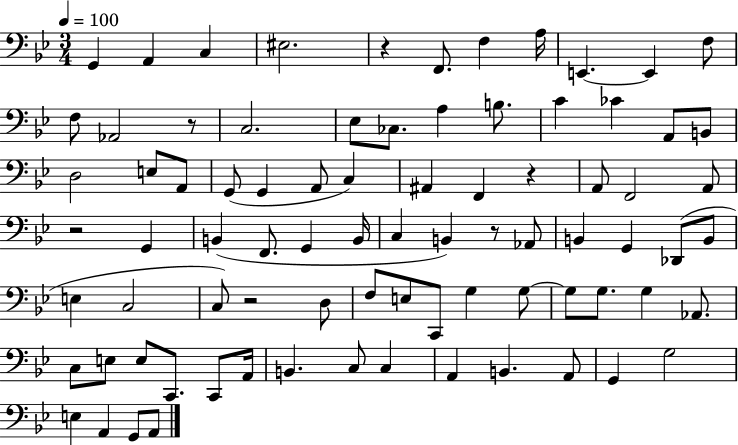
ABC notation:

X:1
T:
M:3/4
L:1/8
Q:1/4=100
K:Bb clef=bass
G,,2 A,,2 C,2 | ^E,6 | z2 F,,3/2 F,2 A,/2 | =E,,3- =E,,2 F, |
F, _A,,4 z | C,6 | E, _C,3/2 A,2 =B,3/2 | C2 _C2 A,, =B,, |
D,4 =E, A,, | (G,, G,,2 A,, C,2) | ^A,,2 F,,2 z2 | A,, F,,4 A,, |
z4 G,,2 | (=B,,2 F,,3/2 G,,2 =B,,/2 | C,2 =B,,2) z _A,, | =B,,2 G,,2 (_D,, =B,, |
=E,2 C,4 | C,) z4 D, | F, =E, C,, G,2 G,- | G, G,3/2 G,2 _A,,3/2 |
C, =E, =E, C,,3/2 C,, A,,/2 | =B,,3 C, C,2 | A,,2 =B,,3 A,, | G,,2 G,4 |
=E,2 A,,2 G,, A,, |]